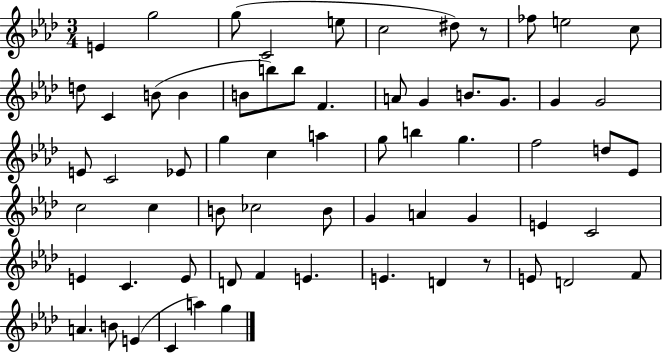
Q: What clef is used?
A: treble